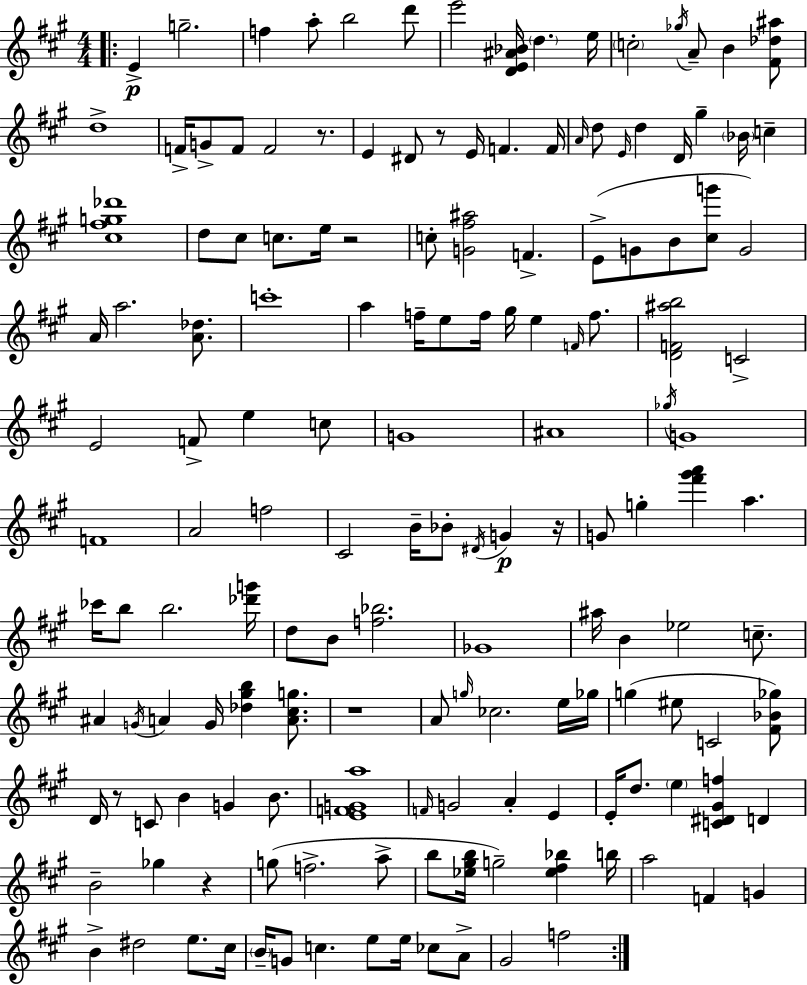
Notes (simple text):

E4/q G5/h. F5/q A5/e B5/h D6/e E6/h [D4,E4,A#4,Bb4]/s D5/q. E5/s C5/h {Gb5/s} A4/e B4/q [F#4,Db5,A#5]/e D5/w F4/s G4/e F4/e F4/h R/e. E4/q D#4/e R/e E4/s F4/q. F4/s {A4/s} D5/e {E4/s} D5/q D4/s G#5/q Bb4/s C5/q [C#5,F#5,G5,Db6]/w D5/e C#5/e C5/e. E5/s R/h C5/e [G4,F#5,A#5]/h F4/q. E4/e G4/e B4/e [C#5,G6]/e G4/h A4/s A5/h. [A4,Db5]/e. C6/w A5/q F5/s E5/e F5/s G#5/s E5/q {F4/s} F5/e. [D4,F4,A#5,B5]/h C4/h E4/h F4/e E5/q C5/e G4/w A#4/w {Gb5/s} G4/w F4/w A4/h F5/h C#4/h B4/s Bb4/e {D#4/s} G4/q R/s G4/e G5/q [F#6,G#6,A6]/q A5/q. Cb6/s B5/e B5/h. [Db6,G6]/s D5/e B4/e [F5,Bb5]/h. Gb4/w A#5/s B4/q Eb5/h C5/e. A#4/q {G4/s} A4/q G4/s [Db5,G#5,B5]/q [A4,C#5,G5]/e. R/w A4/e {G5/s} Cb5/h. E5/s Gb5/s G5/q E#5/e C4/h [F#4,Bb4,Gb5]/e D4/s R/e C4/e B4/q G4/q B4/e. [E4,F4,G4,A5]/w {F4/s} G4/h A4/q E4/q E4/s D5/e. E5/q [C4,D#4,G#4,F5]/q D4/q B4/h Gb5/q R/q G5/e F5/h. A5/e B5/e [Eb5,G#5,B5]/s G5/h [Eb5,F#5,Bb5]/q B5/s A5/h F4/q G4/q B4/q D#5/h E5/e. C#5/s B4/s G4/e C5/q. E5/e E5/s Cb5/e A4/e G#4/h F5/h